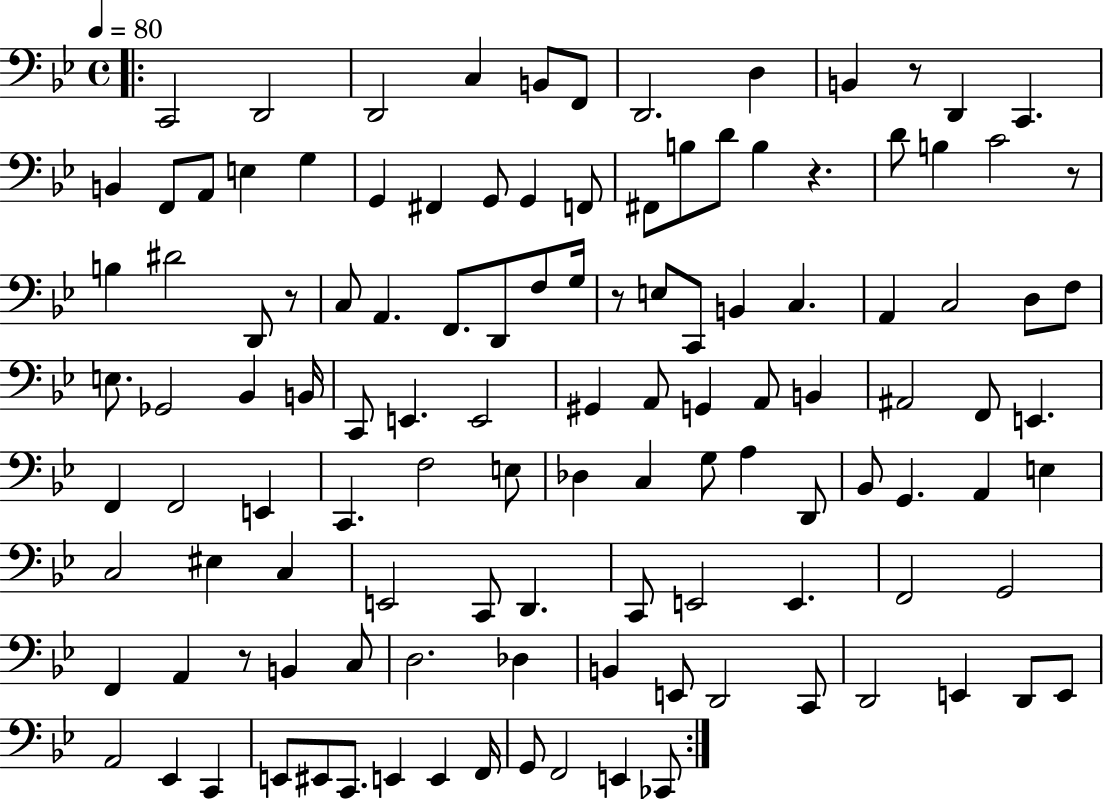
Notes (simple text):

C2/h D2/h D2/h C3/q B2/e F2/e D2/h. D3/q B2/q R/e D2/q C2/q. B2/q F2/e A2/e E3/q G3/q G2/q F#2/q G2/e G2/q F2/e F#2/e B3/e D4/e B3/q R/q. D4/e B3/q C4/h R/e B3/q D#4/h D2/e R/e C3/e A2/q. F2/e. D2/e F3/e G3/s R/e E3/e C2/e B2/q C3/q. A2/q C3/h D3/e F3/e E3/e. Gb2/h Bb2/q B2/s C2/e E2/q. E2/h G#2/q A2/e G2/q A2/e B2/q A#2/h F2/e E2/q. F2/q F2/h E2/q C2/q. F3/h E3/e Db3/q C3/q G3/e A3/q D2/e Bb2/e G2/q. A2/q E3/q C3/h E#3/q C3/q E2/h C2/e D2/q. C2/e E2/h E2/q. F2/h G2/h F2/q A2/q R/e B2/q C3/e D3/h. Db3/q B2/q E2/e D2/h C2/e D2/h E2/q D2/e E2/e A2/h Eb2/q C2/q E2/e E#2/e C2/e. E2/q E2/q F2/s G2/e F2/h E2/q Cb2/e